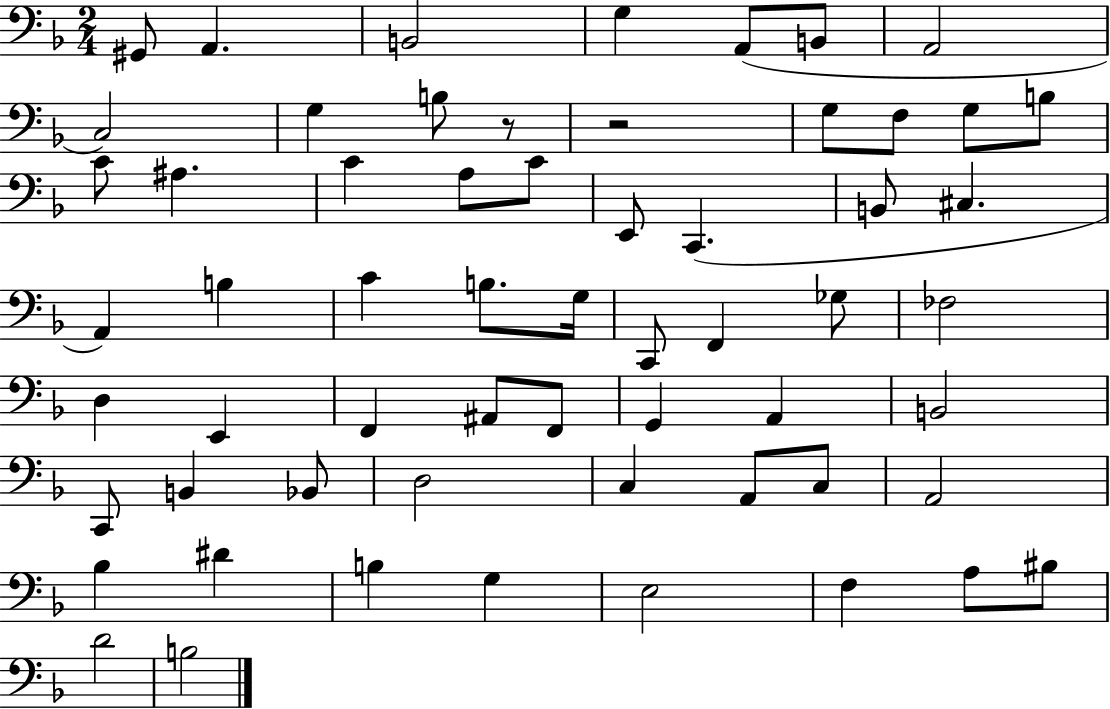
X:1
T:
M:2/4
L:1/8
K:F clef=bass
^G,, A,,3 | =B,,4 | G,2 (A,, =B,, | A,,4 |
C,4) | G,2 =B, z | z4 | G, F, G, =B, |
C ^A,3 | C2 A, C | E,, (C,,3 | =B,, ^C,3 |
A,,2) =B,2 | C2 =B,3/2 G,/2 | C,, F,,2 _G, | _F,4 |
D,2 E,,2 | F,,2 ^A,, F,, | G,,2 A,,2 | =B,,4 |
C,, =B,,2 _B,, | D,4 | C,2 A,, C, | A,,4 |
B,2 ^D2 | =B,2 G,2 | E,4 | F,2 A, ^B, |
D4 | =B,4 |]